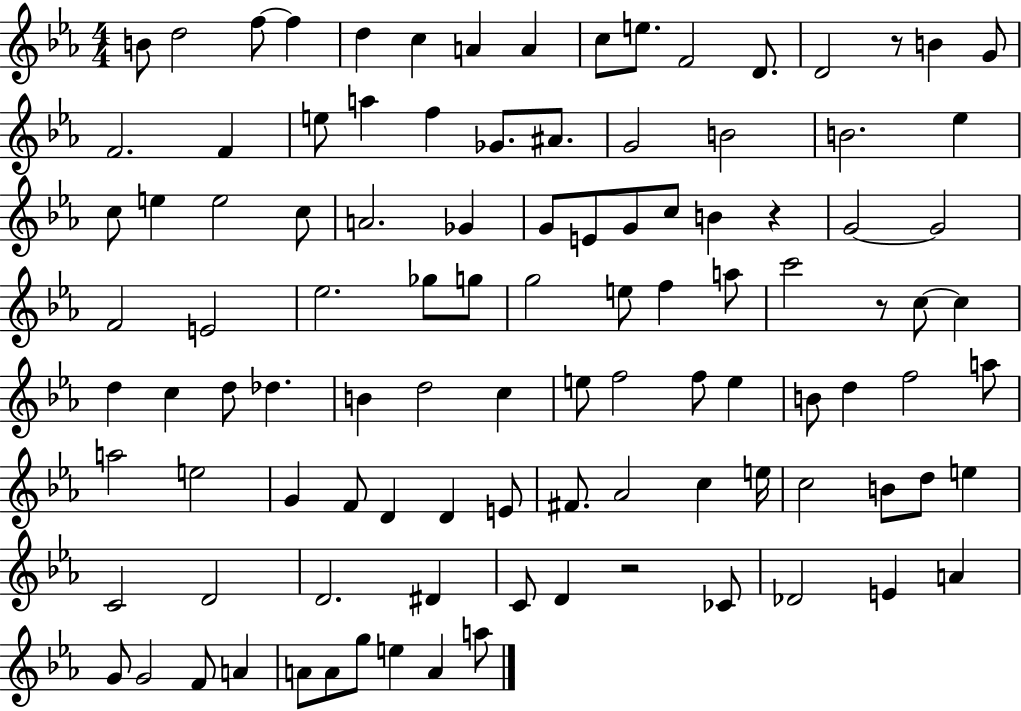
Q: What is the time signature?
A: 4/4